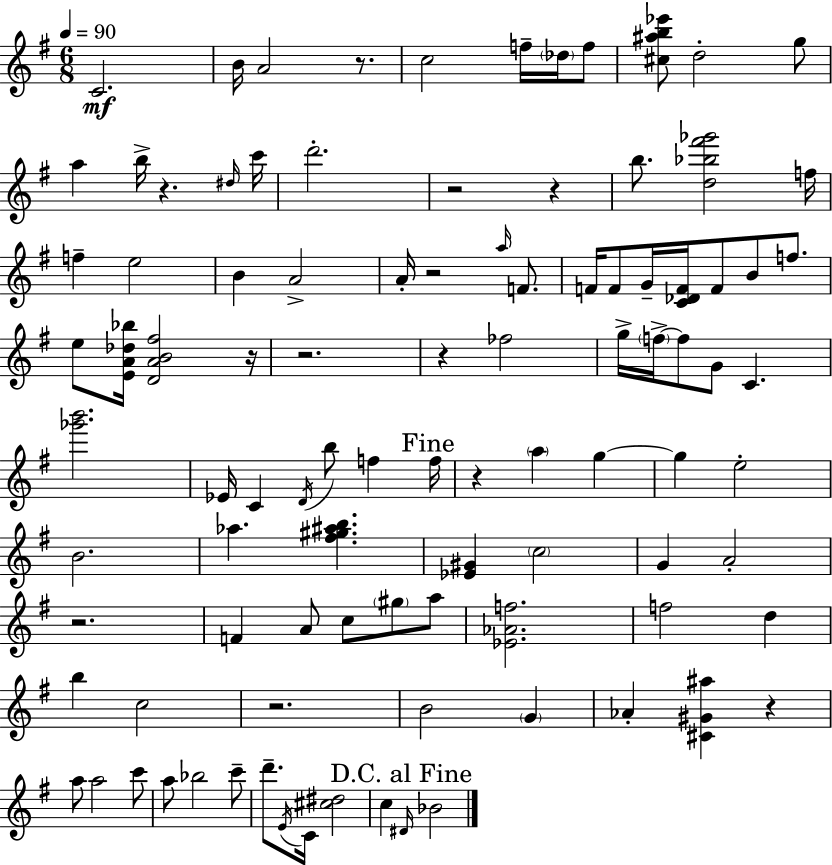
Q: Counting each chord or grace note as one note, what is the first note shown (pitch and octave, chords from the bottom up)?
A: C4